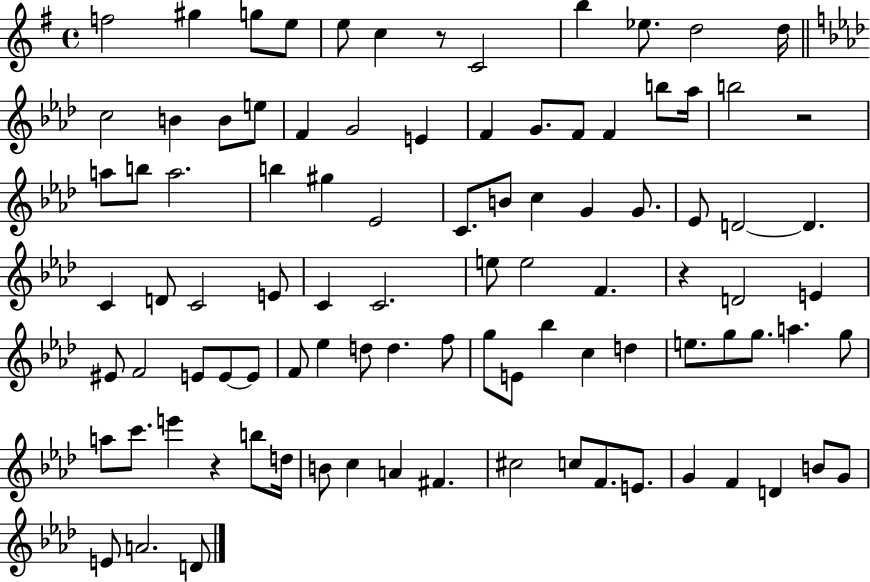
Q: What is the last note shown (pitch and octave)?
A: D4